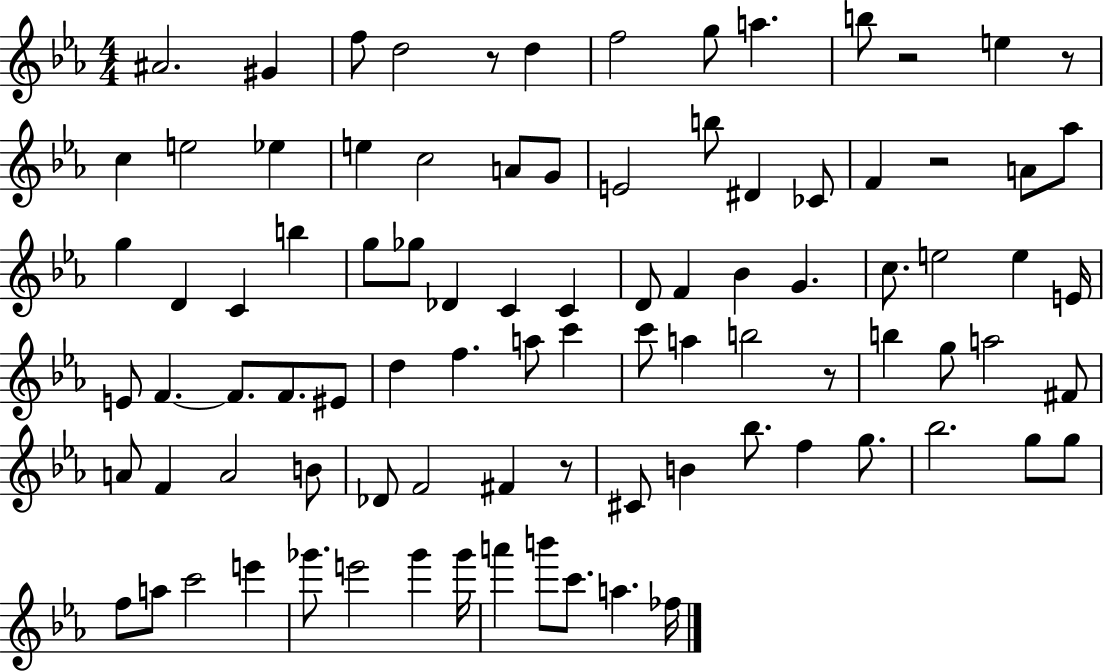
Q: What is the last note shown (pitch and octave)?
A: Fb5